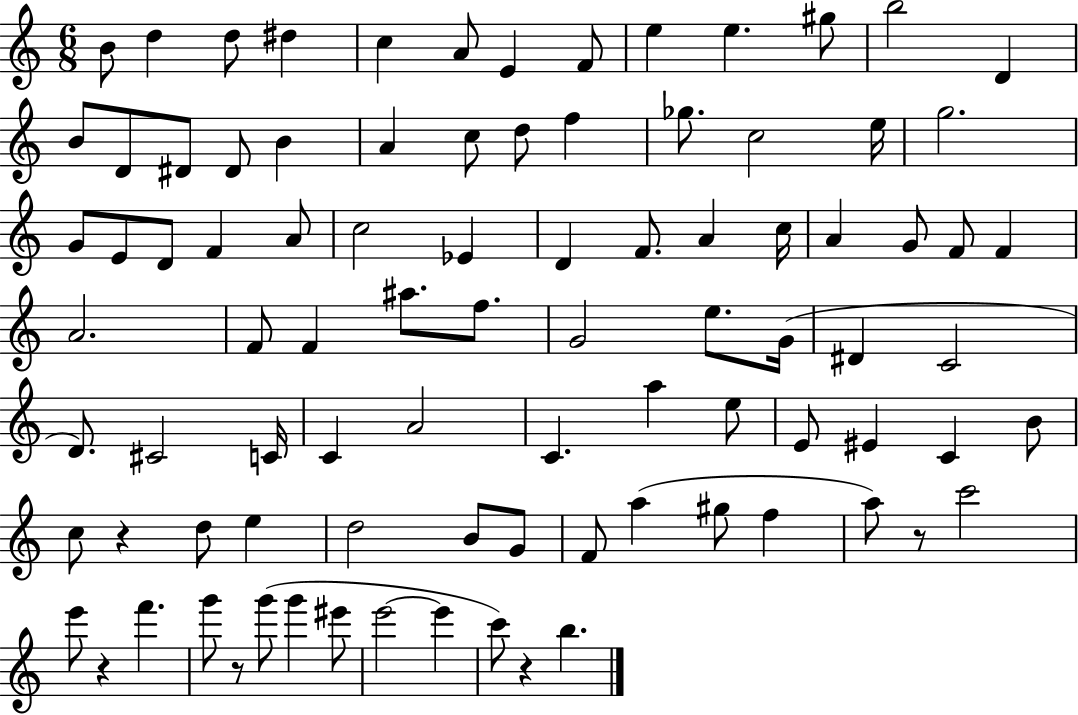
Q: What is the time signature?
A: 6/8